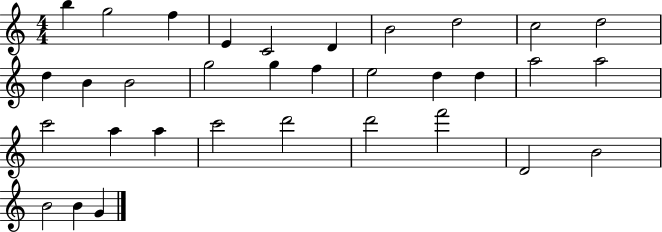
{
  \clef treble
  \numericTimeSignature
  \time 4/4
  \key c \major
  b''4 g''2 f''4 | e'4 c'2 d'4 | b'2 d''2 | c''2 d''2 | \break d''4 b'4 b'2 | g''2 g''4 f''4 | e''2 d''4 d''4 | a''2 a''2 | \break c'''2 a''4 a''4 | c'''2 d'''2 | d'''2 f'''2 | d'2 b'2 | \break b'2 b'4 g'4 | \bar "|."
}